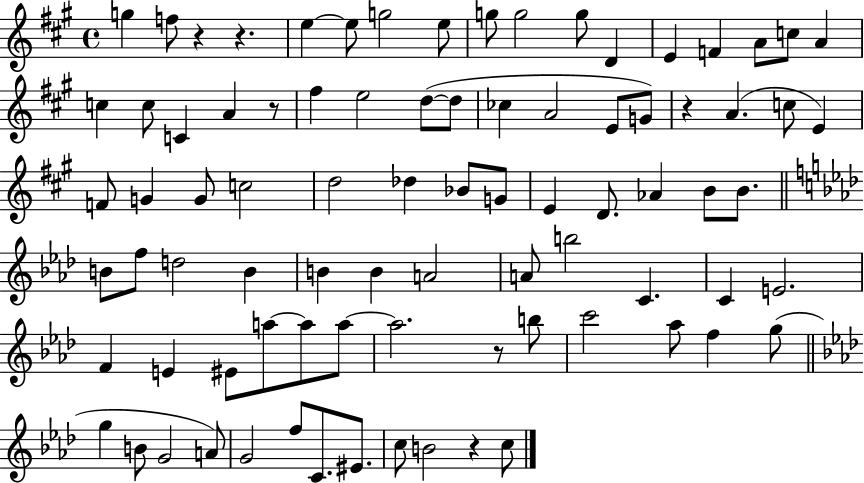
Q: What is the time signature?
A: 4/4